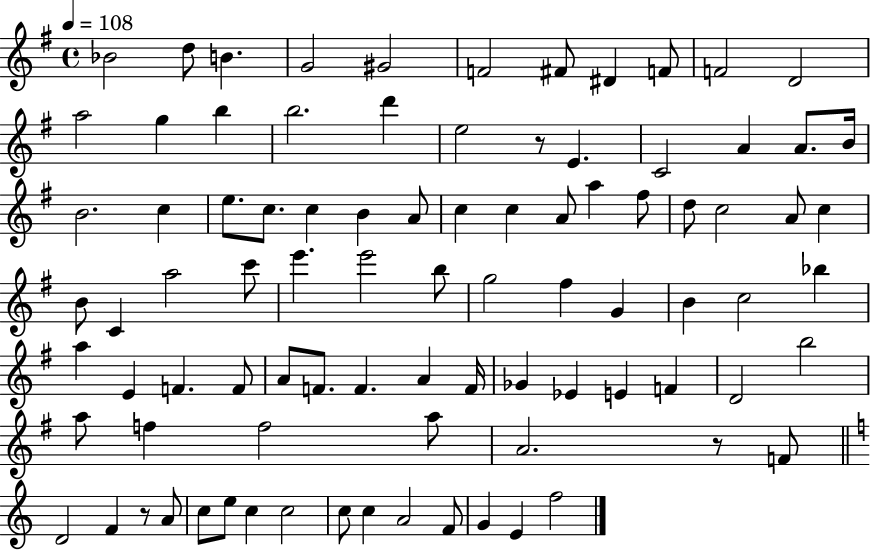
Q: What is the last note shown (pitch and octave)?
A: F5